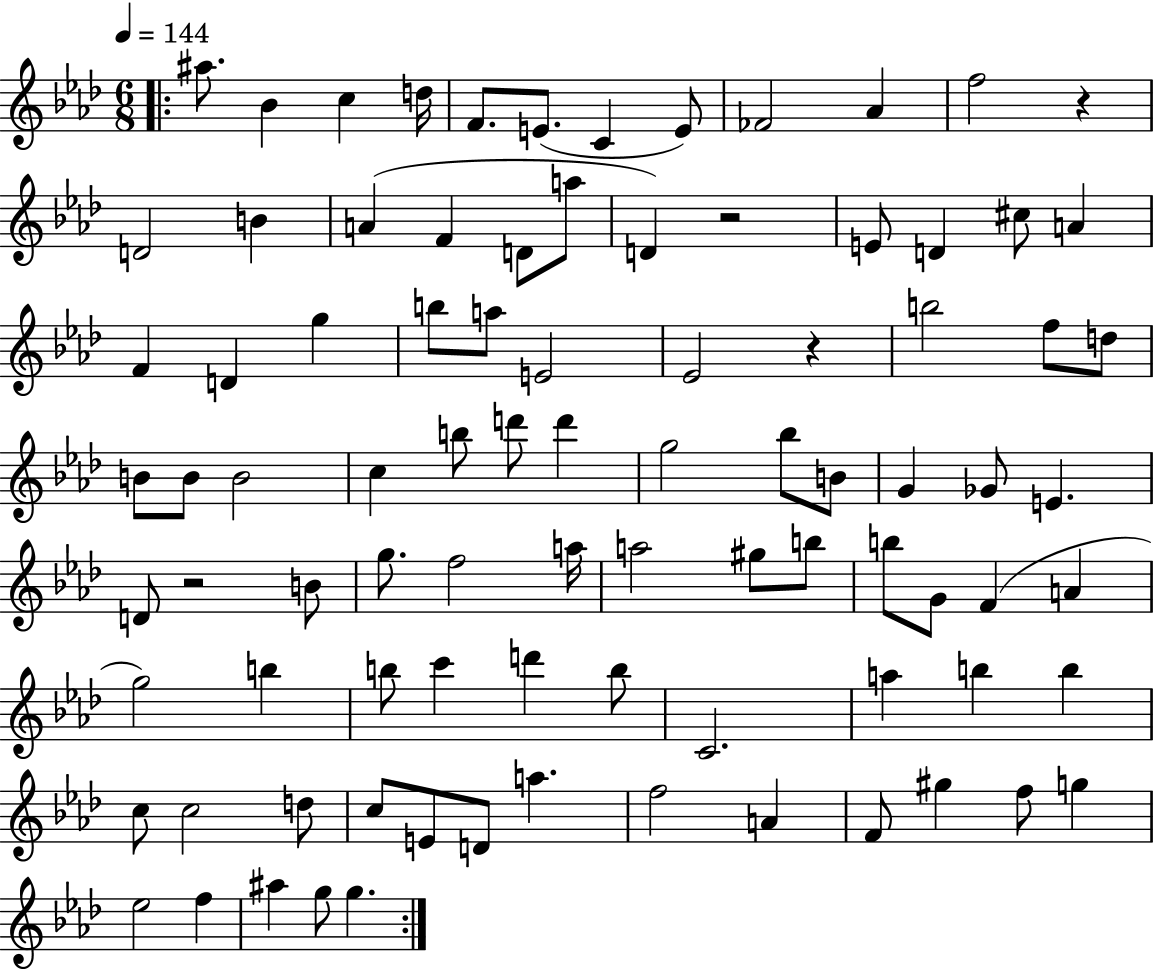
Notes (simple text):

A#5/e. Bb4/q C5/q D5/s F4/e. E4/e. C4/q E4/e Fb4/h Ab4/q F5/h R/q D4/h B4/q A4/q F4/q D4/e A5/e D4/q R/h E4/e D4/q C#5/e A4/q F4/q D4/q G5/q B5/e A5/e E4/h Eb4/h R/q B5/h F5/e D5/e B4/e B4/e B4/h C5/q B5/e D6/e D6/q G5/h Bb5/e B4/e G4/q Gb4/e E4/q. D4/e R/h B4/e G5/e. F5/h A5/s A5/h G#5/e B5/e B5/e G4/e F4/q A4/q G5/h B5/q B5/e C6/q D6/q B5/e C4/h. A5/q B5/q B5/q C5/e C5/h D5/e C5/e E4/e D4/e A5/q. F5/h A4/q F4/e G#5/q F5/e G5/q Eb5/h F5/q A#5/q G5/e G5/q.